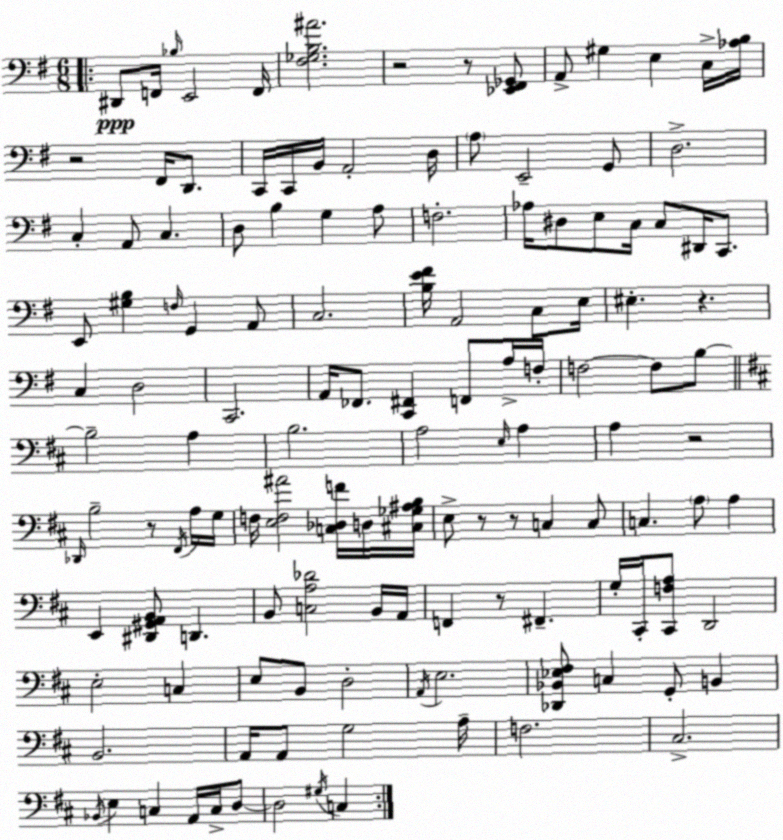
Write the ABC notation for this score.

X:1
T:
M:6/8
L:1/8
K:Em clef=bass
|: !ppp!^D,, =F,,/2 {_B,/2} E,,4 =F,,/2 | [F,_G,B,^A]6 | z4 z [_E,,F,,_G,,] | !accent!A,, ^G,2 E,2 !accent!C,/2 [_A,B,]/2 |
z4 F,,/2 D,,3/2 | C,,/2 C,,/2 B,,/2 .A,,4 D,/2 | A, !tenuto!E,,4 G,, | !accent!D,6 |
.C,2 A,, C,3 | D, B,2 G,2 A, | .=F,6 | _A,/2 ^D, E, C,/2 C, ^D,,/2 C,,3/2 |
E,, [^G,B,]2 {=F,/2} =G,,2 A,, | C,6 | [B,EF]/2 A,,4 C, E,/2 | .^E,3 z3 |
C,2 D,4 | C,,6 | A,,/2 _F,,3/2 [C,,^F,,]2 =F,, !accent!A,/2 .=F,/2 | =F,4- =F, B,- ||
K:D clef=bass
!tenuto!B,4 A,2 | B,6 | A,4 {E,/2} A,2 | A,2 z4 |
{_D,,/2} !tenuto!B,4 z {/F,,/2} A,/2 G,/2 | =F,/2 [E,=F,^A]4 [=C,_D,=F]/2 =D,/2 [^C,_G,^A,B,]/2 | !accent!E, z z =C,2 =C, | =C,3 A, A,2 |
E,,2 [^D,,^G,,A,,B,,] =D,,3 | B,, [=C,A,_D]4 B,,/2 A,,/2 | =F,,2 z !tenuto!^F,,3 | .G,/2 .C,,/2 [C,,=F,A,] D,,4 |
.E,4 =C,2 | E, B,, .D,4 | {/A,,/2} E,6 | [_D,,_B,,_E,F,] =C,2 .G,, =B,,2 |
B,,6 | A,,/2 A,, G,4 !tenuto!A,/2 | =F,6 | !accent!C,6 |
{/_B,,/2} E,2 =C,2 A,,/2 !accent!=C,/2 D,- | D,4 {/^G,/2} =C,2 :|